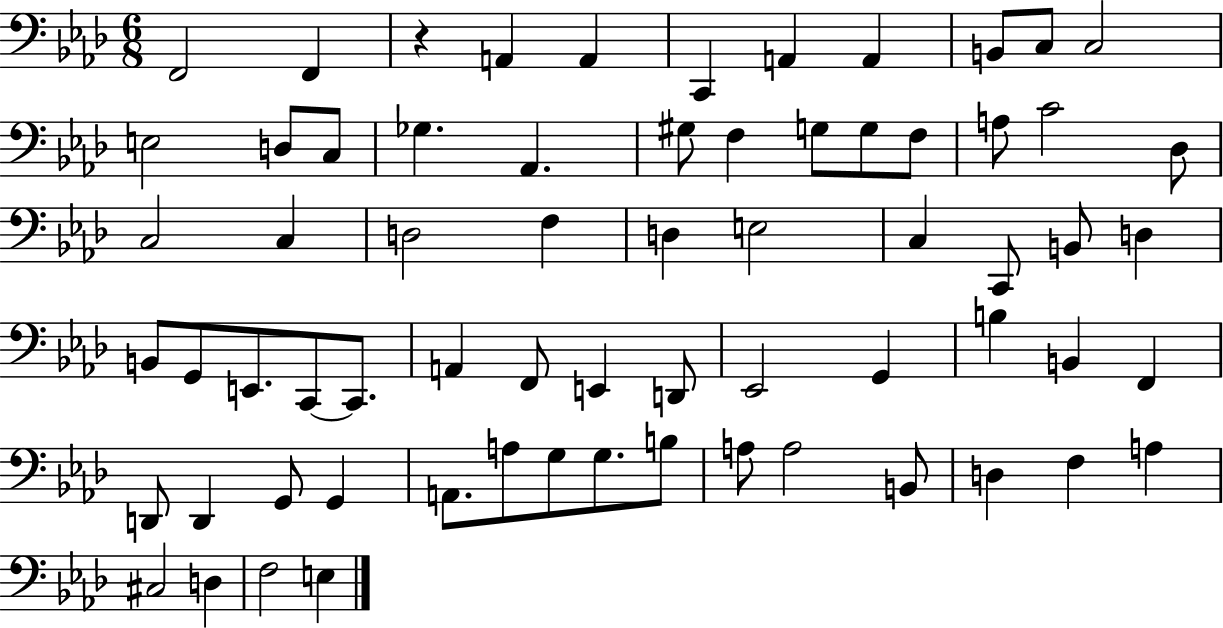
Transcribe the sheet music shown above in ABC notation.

X:1
T:
M:6/8
L:1/8
K:Ab clef=bass
F,,4 F,,2 | z2 =A,,2 =A,,2 | C,,2 =A,,2 =A,,2 | =B,, C, C,4 |
=E,4 =D, C, | _G,3 A,,3 | ^G, F,2 =G, =G, F, | =A, C4 D, |
C,4 C,2 | =D,4 F,2 | =D,2 =E,4 | C,2 C,, =B,, =D,2 |
=B,, G,, =E,,3/2 C,,- C,,3/2 | =A,,2 F,, =E,,2 =D,, | E,,4 G,,2 | =B,2 =B,,2 F,,2 |
=D,, =D,,2 G,, G,,2 | =A,,3/2 =A, G, G,3/2 =B, | =A, =A,4 =B,, | =D,2 F,2 =A,2 |
^C,4 =D,2 | F,4 =E,2 |]